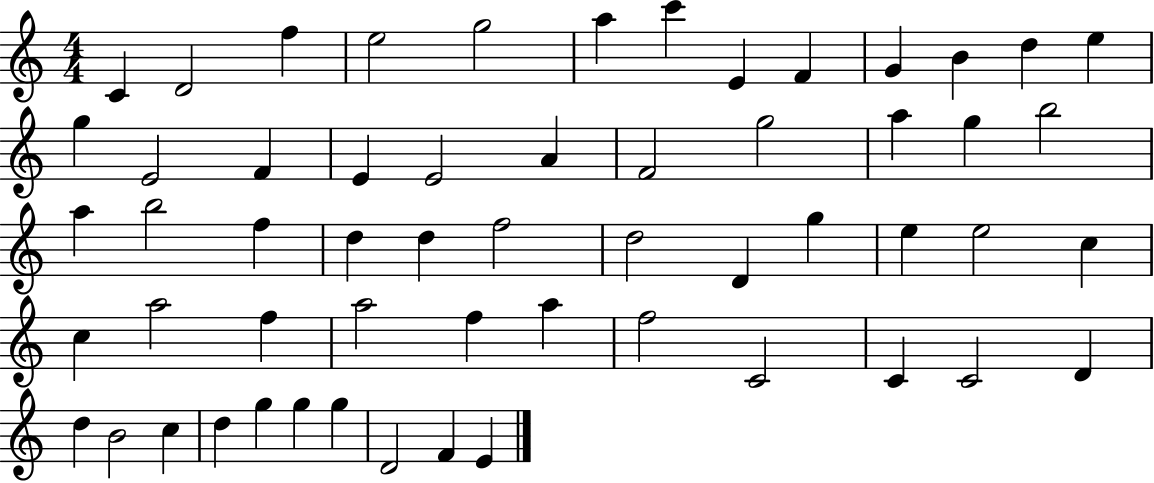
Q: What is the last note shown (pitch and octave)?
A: E4